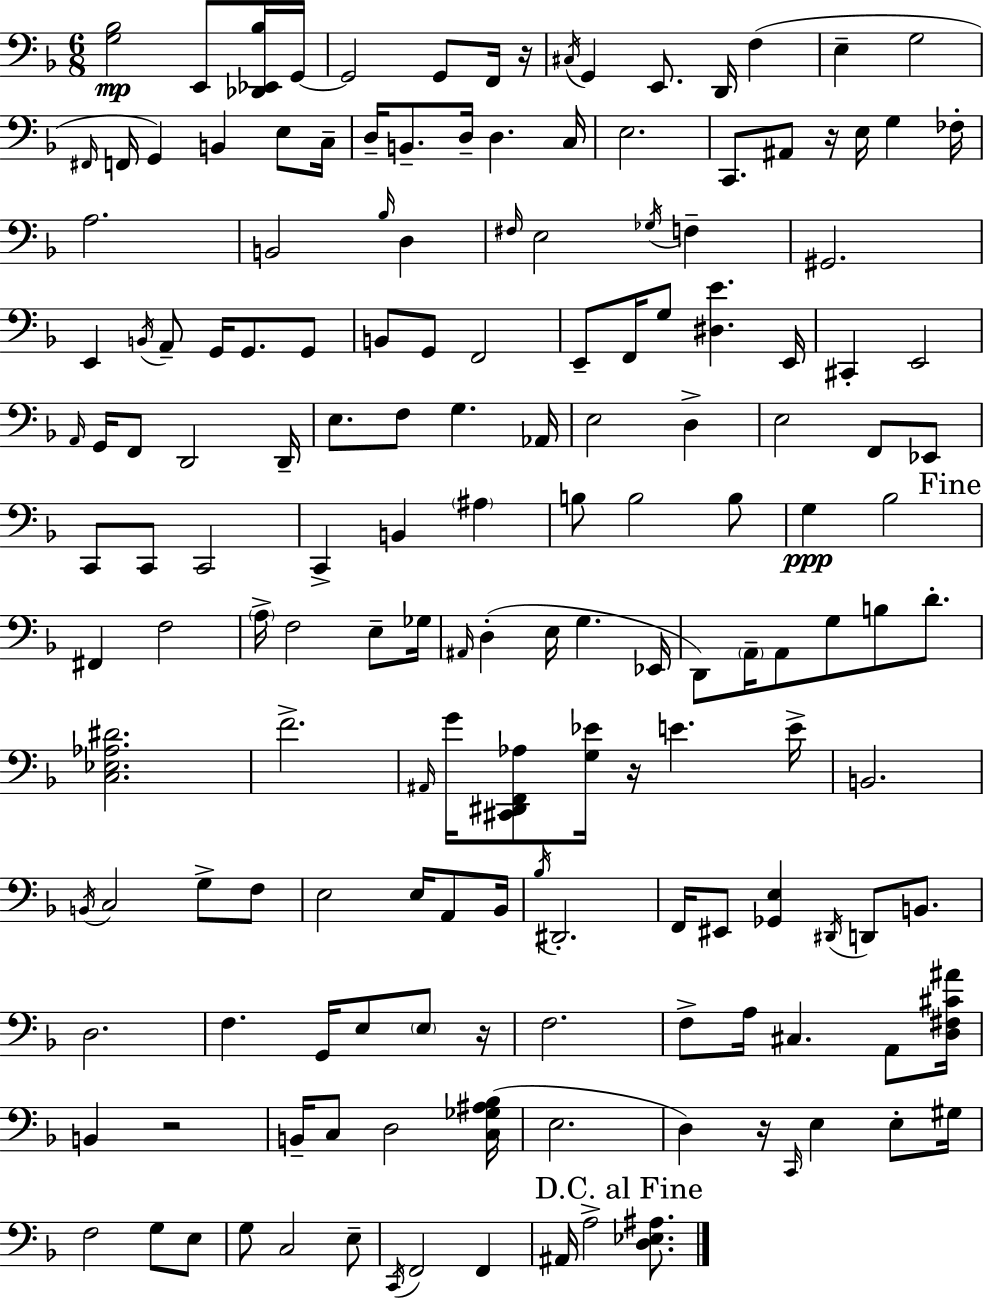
X:1
T:
M:6/8
L:1/8
K:Dm clef=bass
!mp![G,B,]4 E,, [_D,,_E,,B,]/2 G,,/2- | G,,4 G,, F,,/2 z/2 | {/^C,/2} G,,2 E,,3/2 D,,/2 (F,2 | !tenuto!E,2 G,4 |
{^F,,/2} =F,,/2 G,,2) =B,,2 E, !tenuto!C,/2 | !tenuto!D,/2 !tenuto!=B,,3/2 !tenuto!D,/2 D,3 C,/2 | E,6 | C,,3/2 ^A,, z/2 E,/2 G,2 ._F,/2 |
A,6 | =B,,4 {_B,/2} D,2 | {^F,/2} E,4 {/_G,/2} !tenuto!=F,2 | ^G,,6 |
E,,2 {/=B,,/2} !tenuto!A,, G,,/2 G,,3/2 G,, | =B,, G,, F,,4 | !tenuto!E,, F,,/2 G, [^D,E]3 E,,/2 | .^C,,2 E,,4 |
{A,,/2} G,,/2 F,, D,,4 !tenuto!D,,/2 | E,3/2 F, G,3 _A,,/2 | E,4 !accent!D,2 | E,4 F,, _E,, |
C,, C,, C,,4 | !accent!C,,2 =B,,2 ^A,2 | =B, =B,4 =B, | !ppp!G,2 B,4 "^Fine"|
^F,,2 =F,4 | !accent!A,/2 F,4 !tenuto!E, _G,/2 | {^A,,/2} (.D,2 E,/2 G,3 _E,,/2 | D,,) !tenuto!A,,/2 A,, G, =B, .D3/2 |
[C,_E,_A,^D]6 | !accent!F6 | {^A,,/2} G/2 [^C,,^D,,F,,_A,] [G,_E]/2 z/2 =E3 !accent!=E/2 | =B,,6 |
{/=B,,/2} C,4 !accent!G, F, | E,4 E,/2 A,, B,,/2 | {/B,/2} .^D,,6 | F,,/2 ^E,, [_G,,=E,]2 {/^D,,/2} =D,, =B,,3/2 |
D,6 | F,3 G,,/2 E, E, z/2 | F,6 | !accent!F, A,/2 ^C,3 A,, [D,^F,^C^A]/2 |
=B,,2 z4 | !tenuto!=B,,/2 C, D,4 ([C,_G,^A,_B,]/2 | E,6 | D,2) z/2 {C,,/2} E,2 .E, ^G,/2 |
F,4 G, E, | G, C,4 !tenuto!E, | {/C,,/2} F,,4 F,,2 | ^A,,/2 !accent!=A,4 [D,_E,^A,]3/2 "^D.C. al Fine"|]